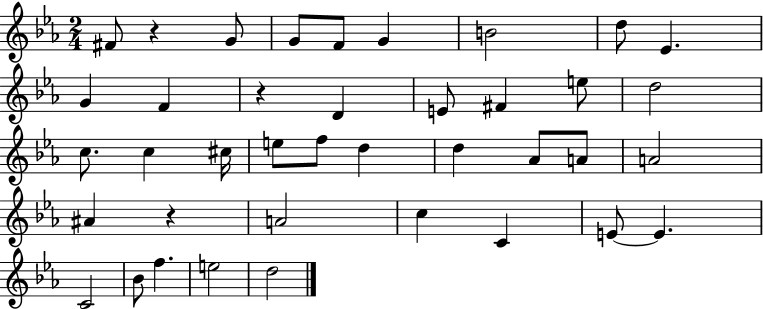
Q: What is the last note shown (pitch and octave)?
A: D5